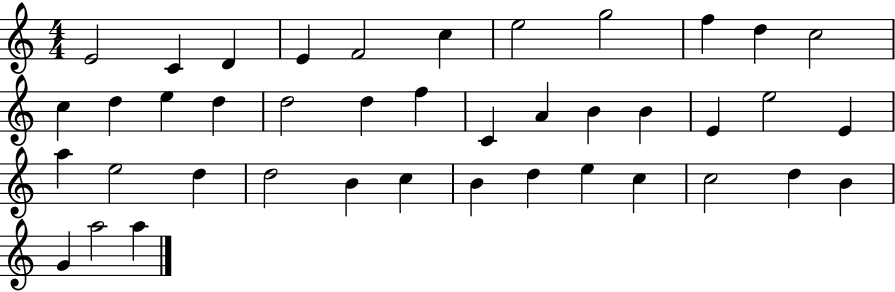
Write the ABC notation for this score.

X:1
T:
M:4/4
L:1/8
K:C
E4 C2 D2 | E2 F4 c2 | e4 g4 | f2 d2 c4 |
c2 d2 e2 d2 | d4 d2 f2 | C2 A2 B2 B2 | E2 e4 E2 |
a2 e4 d2 | d4 B2 c2 | B2 d2 e2 c2 | c4 d2 B2 |
G2 a4 a2 |]